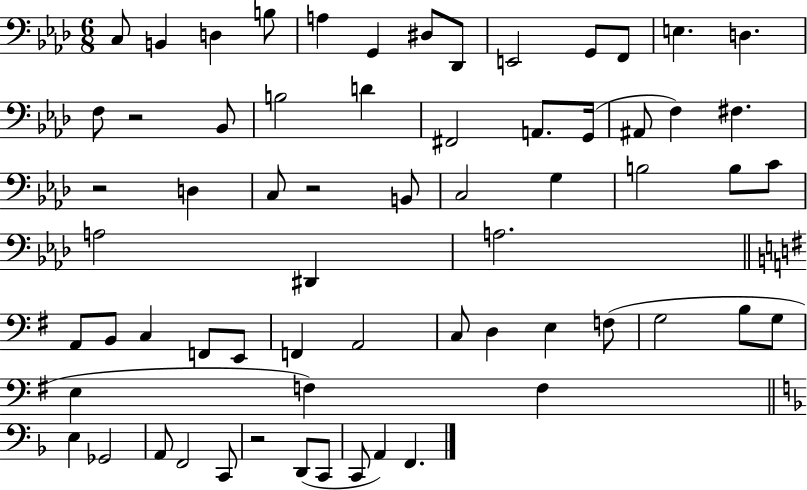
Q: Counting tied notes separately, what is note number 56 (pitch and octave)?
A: C2